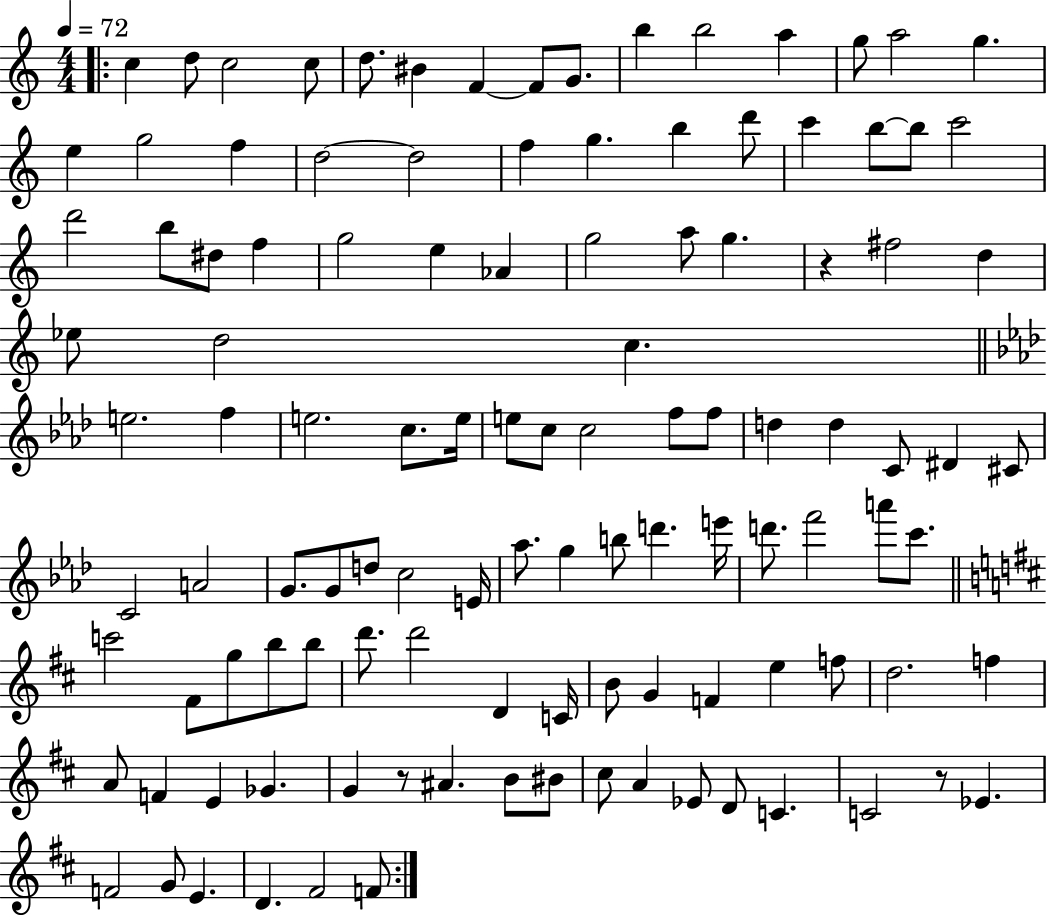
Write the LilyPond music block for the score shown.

{
  \clef treble
  \numericTimeSignature
  \time 4/4
  \key c \major
  \tempo 4 = 72
  \repeat volta 2 { \bar ".|:" c''4 d''8 c''2 c''8 | d''8. bis'4 f'4~ f'8 g'8. | b''4 b''2 a''4 | g''8 a''2 g''4. | \break e''4 g''2 f''4 | d''2~ d''2 | f''4 g''4. b''4 d'''8 | c'''4 b''8~ b''8 c'''2 | \break d'''2 b''8 dis''8 f''4 | g''2 e''4 aes'4 | g''2 a''8 g''4. | r4 fis''2 d''4 | \break ees''8 d''2 c''4. | \bar "||" \break \key aes \major e''2. f''4 | e''2. c''8. e''16 | e''8 c''8 c''2 f''8 f''8 | d''4 d''4 c'8 dis'4 cis'8 | \break c'2 a'2 | g'8. g'8 d''8 c''2 e'16 | aes''8. g''4 b''8 d'''4. e'''16 | d'''8. f'''2 a'''8 c'''8. | \break \bar "||" \break \key d \major c'''2 fis'8 g''8 b''8 b''8 | d'''8. d'''2 d'4 c'16 | b'8 g'4 f'4 e''4 f''8 | d''2. f''4 | \break a'8 f'4 e'4 ges'4. | g'4 r8 ais'4. b'8 bis'8 | cis''8 a'4 ees'8 d'8 c'4. | c'2 r8 ees'4. | \break f'2 g'8 e'4. | d'4. fis'2 f'8 | }
}